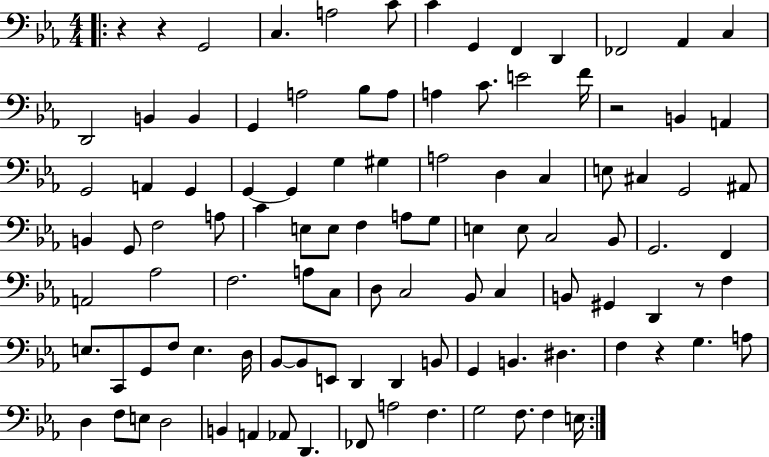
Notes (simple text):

R/q R/q G2/h C3/q. A3/h C4/e C4/q G2/q F2/q D2/q Fb2/h Ab2/q C3/q D2/h B2/q B2/q G2/q A3/h Bb3/e A3/e A3/q C4/e. E4/h F4/s R/h B2/q A2/q G2/h A2/q G2/q G2/q G2/q G3/q G#3/q A3/h D3/q C3/q E3/e C#3/q G2/h A#2/e B2/q G2/e F3/h A3/e C4/q E3/e E3/e F3/q A3/e G3/e E3/q E3/e C3/h Bb2/e G2/h. F2/q A2/h Ab3/h F3/h. A3/e C3/e D3/e C3/h Bb2/e C3/q B2/e G#2/q D2/q R/e F3/q E3/e. C2/e G2/e F3/e E3/q. D3/s Bb2/e Bb2/e E2/e D2/q D2/q B2/e G2/q B2/q. D#3/q. F3/q R/q G3/q. A3/e D3/q F3/e E3/e D3/h B2/q A2/q Ab2/e D2/q. Fb2/e A3/h F3/q. G3/h F3/e. F3/q E3/s